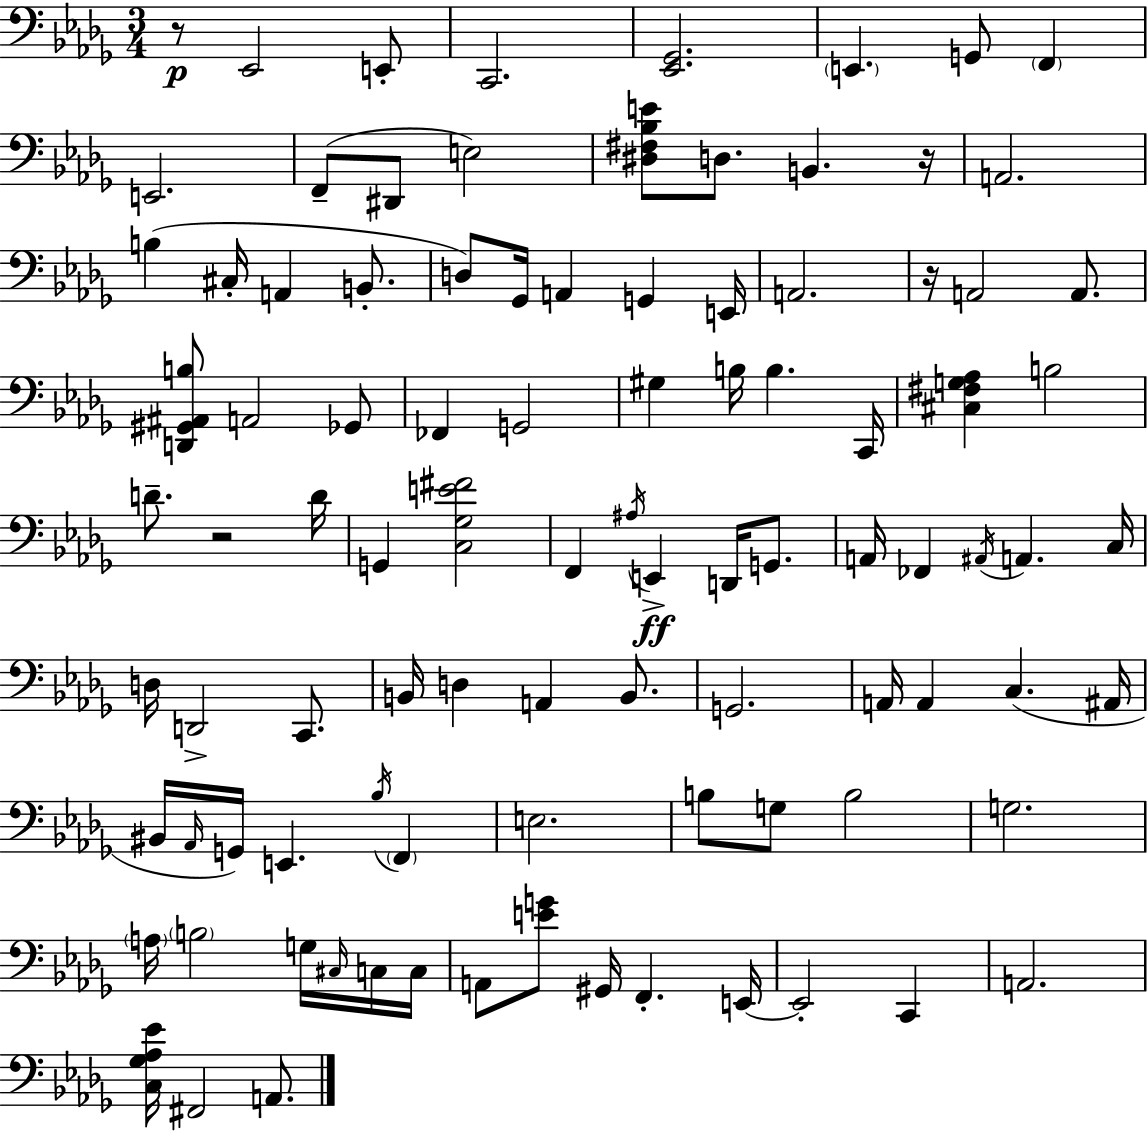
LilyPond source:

{
  \clef bass
  \numericTimeSignature
  \time 3/4
  \key bes \minor
  r8\p ees,2 e,8-. | c,2. | <ees, ges,>2. | \parenthesize e,4. g,8 \parenthesize f,4 | \break e,2. | f,8--( dis,8 e2) | <dis fis bes e'>8 d8. b,4. r16 | a,2. | \break b4( cis16-. a,4 b,8.-. | d8) ges,16 a,4 g,4 e,16 | a,2. | r16 a,2 a,8. | \break <d, gis, ais, b>8 a,2 ges,8 | fes,4 g,2 | gis4 b16 b4. c,16 | <cis fis g aes>4 b2 | \break d'8.-- r2 d'16 | g,4 <c ges e' fis'>2 | f,4 \acciaccatura { ais16 } e,4->\ff d,16 g,8. | a,16 fes,4 \acciaccatura { ais,16 } a,4. c16 | \break d16 d,2-> c,8. | b,16 d4 a,4 b,8. | g,2. | a,16 a,4 c4.( ais,16 | \break bis,16 \grace { aes,16 }) g,16 e,4. \acciaccatura { bes16 } \parenthesize f,4 | e2. | b8 g8 b2 | g2. | \break \parenthesize a16 \parenthesize b2 g16 \grace { cis16 } c16 c16 | a,8 <e' g'>8 gis,16 f,4.-. e,16~ | e,2-. c,4 | a,2. | \break <c ges aes ees'>16 fis,2 a,8. | \bar "|."
}